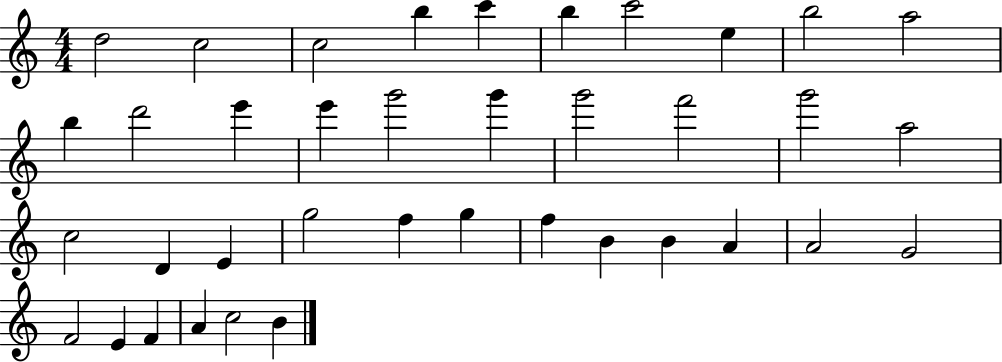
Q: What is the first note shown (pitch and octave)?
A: D5